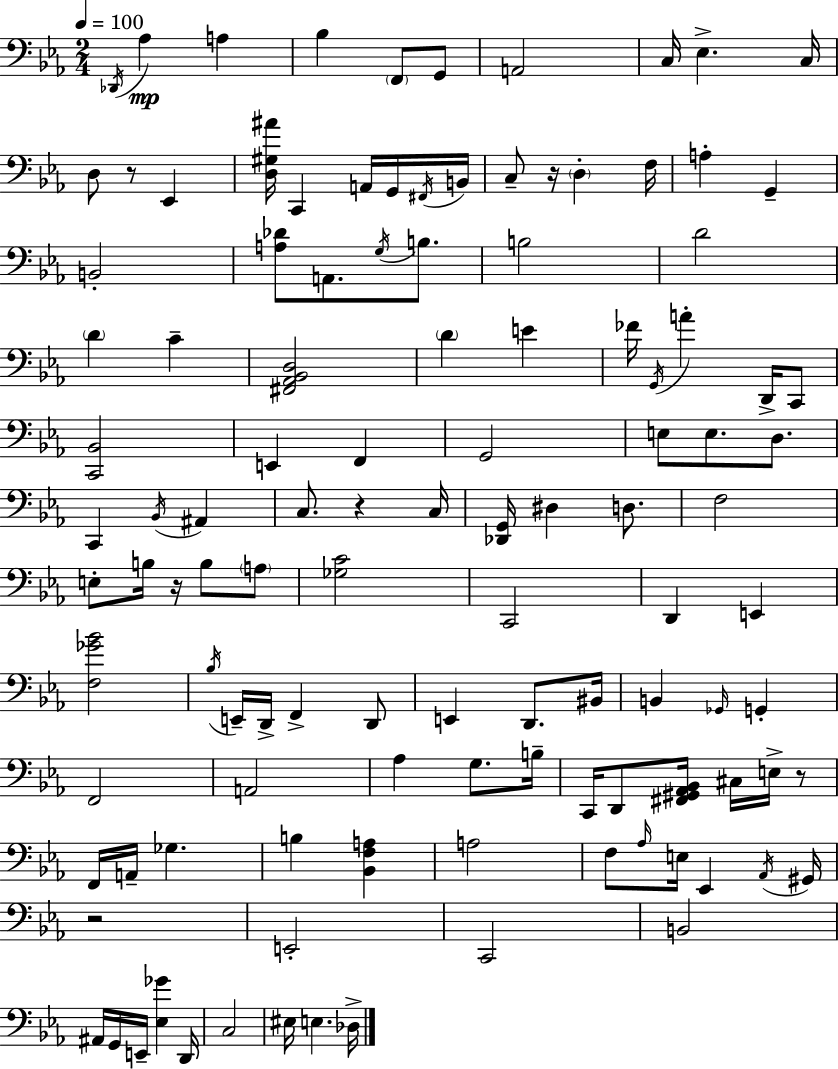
{
  \clef bass
  \numericTimeSignature
  \time 2/4
  \key c \minor
  \tempo 4 = 100
  \acciaccatura { des,16 }\mp aes4 a4 | bes4 \parenthesize f,8 g,8 | a,2 | c16 ees4.-> c16 | \break d8 r8 ees,4 | <d gis ais'>16 c,4 a,16 g,16 \acciaccatura { fis,16 } b,16 | c8-- r16 \parenthesize d4-. f16 | a4-. g,4-- | \break b,2-. | <a des'>8 a,8. \acciaccatura { g16 } b8. | b2 | d'2 | \break \parenthesize d'4 c'4-- | <fis, aes, bes, d>2 | \parenthesize d'4 e'4 | fes'16 \acciaccatura { g,16 } a'4-. d,16-> c,8 | \break <c, bes,>2 | e,4 f,4 | g,2 | e8 e8. d8. | \break c,4 \acciaccatura { bes,16 } ais,4 | c8. r4 c16 | <des, g,>16 dis4 d8. | f2 | \break e8-. b16 r16 b8 \parenthesize a8 | <ges c'>2 | c,2 | d,4 e,4 | \break <f ges' bes'>2 | \acciaccatura { bes16 } e,16-- d,16-> f,4-> d,8 | e,4 d,8. bis,16 | b,4 \grace { ges,16 } g,4-. | \break f,2 | a,2 | aes4 g8. b16-- | c,16 d,8 <fis, gis, aes, bes,>16 cis16 e16-> r8 | \break f,16 a,16-- ges4. | b4 <bes, f a>4 | a2 | f8 \grace { aes16 } e16 ees,4 \acciaccatura { aes,16 } gis,16 | \break r2 | e,2-. | c,2 | b,2 | \break ais,16 g,16 e,16-- <ees ges'>4 d,16 | c2 | eis16 e4. des16-> | \bar "|."
}